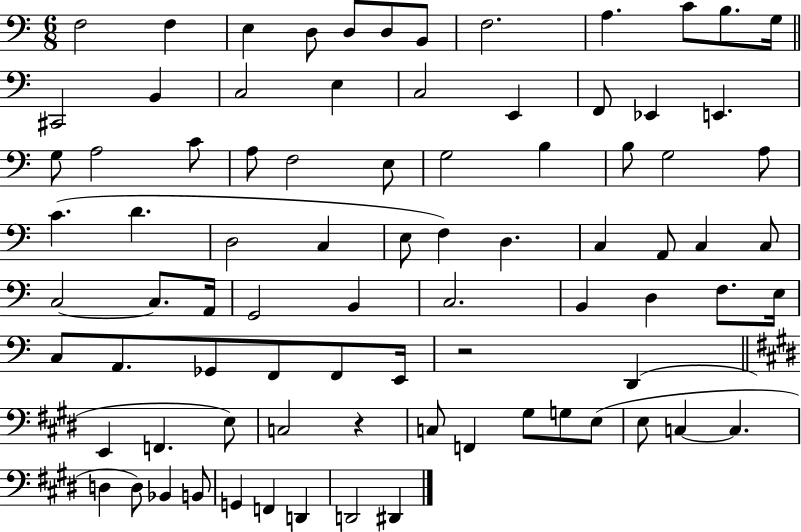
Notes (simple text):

F3/h F3/q E3/q D3/e D3/e D3/e B2/e F3/h. A3/q. C4/e B3/e. G3/s C#2/h B2/q C3/h E3/q C3/h E2/q F2/e Eb2/q E2/q. G3/e A3/h C4/e A3/e F3/h E3/e G3/h B3/q B3/e G3/h A3/e C4/q. D4/q. D3/h C3/q E3/e F3/q D3/q. C3/q A2/e C3/q C3/e C3/h C3/e. A2/s G2/h B2/q C3/h. B2/q D3/q F3/e. E3/s C3/e A2/e. Gb2/e F2/e F2/e E2/s R/h D2/q E2/q F2/q. E3/e C3/h R/q C3/e F2/q G#3/e G3/e E3/e E3/e C3/q C3/q. D3/q D3/e Bb2/q B2/e G2/q F2/q D2/q D2/h D#2/q